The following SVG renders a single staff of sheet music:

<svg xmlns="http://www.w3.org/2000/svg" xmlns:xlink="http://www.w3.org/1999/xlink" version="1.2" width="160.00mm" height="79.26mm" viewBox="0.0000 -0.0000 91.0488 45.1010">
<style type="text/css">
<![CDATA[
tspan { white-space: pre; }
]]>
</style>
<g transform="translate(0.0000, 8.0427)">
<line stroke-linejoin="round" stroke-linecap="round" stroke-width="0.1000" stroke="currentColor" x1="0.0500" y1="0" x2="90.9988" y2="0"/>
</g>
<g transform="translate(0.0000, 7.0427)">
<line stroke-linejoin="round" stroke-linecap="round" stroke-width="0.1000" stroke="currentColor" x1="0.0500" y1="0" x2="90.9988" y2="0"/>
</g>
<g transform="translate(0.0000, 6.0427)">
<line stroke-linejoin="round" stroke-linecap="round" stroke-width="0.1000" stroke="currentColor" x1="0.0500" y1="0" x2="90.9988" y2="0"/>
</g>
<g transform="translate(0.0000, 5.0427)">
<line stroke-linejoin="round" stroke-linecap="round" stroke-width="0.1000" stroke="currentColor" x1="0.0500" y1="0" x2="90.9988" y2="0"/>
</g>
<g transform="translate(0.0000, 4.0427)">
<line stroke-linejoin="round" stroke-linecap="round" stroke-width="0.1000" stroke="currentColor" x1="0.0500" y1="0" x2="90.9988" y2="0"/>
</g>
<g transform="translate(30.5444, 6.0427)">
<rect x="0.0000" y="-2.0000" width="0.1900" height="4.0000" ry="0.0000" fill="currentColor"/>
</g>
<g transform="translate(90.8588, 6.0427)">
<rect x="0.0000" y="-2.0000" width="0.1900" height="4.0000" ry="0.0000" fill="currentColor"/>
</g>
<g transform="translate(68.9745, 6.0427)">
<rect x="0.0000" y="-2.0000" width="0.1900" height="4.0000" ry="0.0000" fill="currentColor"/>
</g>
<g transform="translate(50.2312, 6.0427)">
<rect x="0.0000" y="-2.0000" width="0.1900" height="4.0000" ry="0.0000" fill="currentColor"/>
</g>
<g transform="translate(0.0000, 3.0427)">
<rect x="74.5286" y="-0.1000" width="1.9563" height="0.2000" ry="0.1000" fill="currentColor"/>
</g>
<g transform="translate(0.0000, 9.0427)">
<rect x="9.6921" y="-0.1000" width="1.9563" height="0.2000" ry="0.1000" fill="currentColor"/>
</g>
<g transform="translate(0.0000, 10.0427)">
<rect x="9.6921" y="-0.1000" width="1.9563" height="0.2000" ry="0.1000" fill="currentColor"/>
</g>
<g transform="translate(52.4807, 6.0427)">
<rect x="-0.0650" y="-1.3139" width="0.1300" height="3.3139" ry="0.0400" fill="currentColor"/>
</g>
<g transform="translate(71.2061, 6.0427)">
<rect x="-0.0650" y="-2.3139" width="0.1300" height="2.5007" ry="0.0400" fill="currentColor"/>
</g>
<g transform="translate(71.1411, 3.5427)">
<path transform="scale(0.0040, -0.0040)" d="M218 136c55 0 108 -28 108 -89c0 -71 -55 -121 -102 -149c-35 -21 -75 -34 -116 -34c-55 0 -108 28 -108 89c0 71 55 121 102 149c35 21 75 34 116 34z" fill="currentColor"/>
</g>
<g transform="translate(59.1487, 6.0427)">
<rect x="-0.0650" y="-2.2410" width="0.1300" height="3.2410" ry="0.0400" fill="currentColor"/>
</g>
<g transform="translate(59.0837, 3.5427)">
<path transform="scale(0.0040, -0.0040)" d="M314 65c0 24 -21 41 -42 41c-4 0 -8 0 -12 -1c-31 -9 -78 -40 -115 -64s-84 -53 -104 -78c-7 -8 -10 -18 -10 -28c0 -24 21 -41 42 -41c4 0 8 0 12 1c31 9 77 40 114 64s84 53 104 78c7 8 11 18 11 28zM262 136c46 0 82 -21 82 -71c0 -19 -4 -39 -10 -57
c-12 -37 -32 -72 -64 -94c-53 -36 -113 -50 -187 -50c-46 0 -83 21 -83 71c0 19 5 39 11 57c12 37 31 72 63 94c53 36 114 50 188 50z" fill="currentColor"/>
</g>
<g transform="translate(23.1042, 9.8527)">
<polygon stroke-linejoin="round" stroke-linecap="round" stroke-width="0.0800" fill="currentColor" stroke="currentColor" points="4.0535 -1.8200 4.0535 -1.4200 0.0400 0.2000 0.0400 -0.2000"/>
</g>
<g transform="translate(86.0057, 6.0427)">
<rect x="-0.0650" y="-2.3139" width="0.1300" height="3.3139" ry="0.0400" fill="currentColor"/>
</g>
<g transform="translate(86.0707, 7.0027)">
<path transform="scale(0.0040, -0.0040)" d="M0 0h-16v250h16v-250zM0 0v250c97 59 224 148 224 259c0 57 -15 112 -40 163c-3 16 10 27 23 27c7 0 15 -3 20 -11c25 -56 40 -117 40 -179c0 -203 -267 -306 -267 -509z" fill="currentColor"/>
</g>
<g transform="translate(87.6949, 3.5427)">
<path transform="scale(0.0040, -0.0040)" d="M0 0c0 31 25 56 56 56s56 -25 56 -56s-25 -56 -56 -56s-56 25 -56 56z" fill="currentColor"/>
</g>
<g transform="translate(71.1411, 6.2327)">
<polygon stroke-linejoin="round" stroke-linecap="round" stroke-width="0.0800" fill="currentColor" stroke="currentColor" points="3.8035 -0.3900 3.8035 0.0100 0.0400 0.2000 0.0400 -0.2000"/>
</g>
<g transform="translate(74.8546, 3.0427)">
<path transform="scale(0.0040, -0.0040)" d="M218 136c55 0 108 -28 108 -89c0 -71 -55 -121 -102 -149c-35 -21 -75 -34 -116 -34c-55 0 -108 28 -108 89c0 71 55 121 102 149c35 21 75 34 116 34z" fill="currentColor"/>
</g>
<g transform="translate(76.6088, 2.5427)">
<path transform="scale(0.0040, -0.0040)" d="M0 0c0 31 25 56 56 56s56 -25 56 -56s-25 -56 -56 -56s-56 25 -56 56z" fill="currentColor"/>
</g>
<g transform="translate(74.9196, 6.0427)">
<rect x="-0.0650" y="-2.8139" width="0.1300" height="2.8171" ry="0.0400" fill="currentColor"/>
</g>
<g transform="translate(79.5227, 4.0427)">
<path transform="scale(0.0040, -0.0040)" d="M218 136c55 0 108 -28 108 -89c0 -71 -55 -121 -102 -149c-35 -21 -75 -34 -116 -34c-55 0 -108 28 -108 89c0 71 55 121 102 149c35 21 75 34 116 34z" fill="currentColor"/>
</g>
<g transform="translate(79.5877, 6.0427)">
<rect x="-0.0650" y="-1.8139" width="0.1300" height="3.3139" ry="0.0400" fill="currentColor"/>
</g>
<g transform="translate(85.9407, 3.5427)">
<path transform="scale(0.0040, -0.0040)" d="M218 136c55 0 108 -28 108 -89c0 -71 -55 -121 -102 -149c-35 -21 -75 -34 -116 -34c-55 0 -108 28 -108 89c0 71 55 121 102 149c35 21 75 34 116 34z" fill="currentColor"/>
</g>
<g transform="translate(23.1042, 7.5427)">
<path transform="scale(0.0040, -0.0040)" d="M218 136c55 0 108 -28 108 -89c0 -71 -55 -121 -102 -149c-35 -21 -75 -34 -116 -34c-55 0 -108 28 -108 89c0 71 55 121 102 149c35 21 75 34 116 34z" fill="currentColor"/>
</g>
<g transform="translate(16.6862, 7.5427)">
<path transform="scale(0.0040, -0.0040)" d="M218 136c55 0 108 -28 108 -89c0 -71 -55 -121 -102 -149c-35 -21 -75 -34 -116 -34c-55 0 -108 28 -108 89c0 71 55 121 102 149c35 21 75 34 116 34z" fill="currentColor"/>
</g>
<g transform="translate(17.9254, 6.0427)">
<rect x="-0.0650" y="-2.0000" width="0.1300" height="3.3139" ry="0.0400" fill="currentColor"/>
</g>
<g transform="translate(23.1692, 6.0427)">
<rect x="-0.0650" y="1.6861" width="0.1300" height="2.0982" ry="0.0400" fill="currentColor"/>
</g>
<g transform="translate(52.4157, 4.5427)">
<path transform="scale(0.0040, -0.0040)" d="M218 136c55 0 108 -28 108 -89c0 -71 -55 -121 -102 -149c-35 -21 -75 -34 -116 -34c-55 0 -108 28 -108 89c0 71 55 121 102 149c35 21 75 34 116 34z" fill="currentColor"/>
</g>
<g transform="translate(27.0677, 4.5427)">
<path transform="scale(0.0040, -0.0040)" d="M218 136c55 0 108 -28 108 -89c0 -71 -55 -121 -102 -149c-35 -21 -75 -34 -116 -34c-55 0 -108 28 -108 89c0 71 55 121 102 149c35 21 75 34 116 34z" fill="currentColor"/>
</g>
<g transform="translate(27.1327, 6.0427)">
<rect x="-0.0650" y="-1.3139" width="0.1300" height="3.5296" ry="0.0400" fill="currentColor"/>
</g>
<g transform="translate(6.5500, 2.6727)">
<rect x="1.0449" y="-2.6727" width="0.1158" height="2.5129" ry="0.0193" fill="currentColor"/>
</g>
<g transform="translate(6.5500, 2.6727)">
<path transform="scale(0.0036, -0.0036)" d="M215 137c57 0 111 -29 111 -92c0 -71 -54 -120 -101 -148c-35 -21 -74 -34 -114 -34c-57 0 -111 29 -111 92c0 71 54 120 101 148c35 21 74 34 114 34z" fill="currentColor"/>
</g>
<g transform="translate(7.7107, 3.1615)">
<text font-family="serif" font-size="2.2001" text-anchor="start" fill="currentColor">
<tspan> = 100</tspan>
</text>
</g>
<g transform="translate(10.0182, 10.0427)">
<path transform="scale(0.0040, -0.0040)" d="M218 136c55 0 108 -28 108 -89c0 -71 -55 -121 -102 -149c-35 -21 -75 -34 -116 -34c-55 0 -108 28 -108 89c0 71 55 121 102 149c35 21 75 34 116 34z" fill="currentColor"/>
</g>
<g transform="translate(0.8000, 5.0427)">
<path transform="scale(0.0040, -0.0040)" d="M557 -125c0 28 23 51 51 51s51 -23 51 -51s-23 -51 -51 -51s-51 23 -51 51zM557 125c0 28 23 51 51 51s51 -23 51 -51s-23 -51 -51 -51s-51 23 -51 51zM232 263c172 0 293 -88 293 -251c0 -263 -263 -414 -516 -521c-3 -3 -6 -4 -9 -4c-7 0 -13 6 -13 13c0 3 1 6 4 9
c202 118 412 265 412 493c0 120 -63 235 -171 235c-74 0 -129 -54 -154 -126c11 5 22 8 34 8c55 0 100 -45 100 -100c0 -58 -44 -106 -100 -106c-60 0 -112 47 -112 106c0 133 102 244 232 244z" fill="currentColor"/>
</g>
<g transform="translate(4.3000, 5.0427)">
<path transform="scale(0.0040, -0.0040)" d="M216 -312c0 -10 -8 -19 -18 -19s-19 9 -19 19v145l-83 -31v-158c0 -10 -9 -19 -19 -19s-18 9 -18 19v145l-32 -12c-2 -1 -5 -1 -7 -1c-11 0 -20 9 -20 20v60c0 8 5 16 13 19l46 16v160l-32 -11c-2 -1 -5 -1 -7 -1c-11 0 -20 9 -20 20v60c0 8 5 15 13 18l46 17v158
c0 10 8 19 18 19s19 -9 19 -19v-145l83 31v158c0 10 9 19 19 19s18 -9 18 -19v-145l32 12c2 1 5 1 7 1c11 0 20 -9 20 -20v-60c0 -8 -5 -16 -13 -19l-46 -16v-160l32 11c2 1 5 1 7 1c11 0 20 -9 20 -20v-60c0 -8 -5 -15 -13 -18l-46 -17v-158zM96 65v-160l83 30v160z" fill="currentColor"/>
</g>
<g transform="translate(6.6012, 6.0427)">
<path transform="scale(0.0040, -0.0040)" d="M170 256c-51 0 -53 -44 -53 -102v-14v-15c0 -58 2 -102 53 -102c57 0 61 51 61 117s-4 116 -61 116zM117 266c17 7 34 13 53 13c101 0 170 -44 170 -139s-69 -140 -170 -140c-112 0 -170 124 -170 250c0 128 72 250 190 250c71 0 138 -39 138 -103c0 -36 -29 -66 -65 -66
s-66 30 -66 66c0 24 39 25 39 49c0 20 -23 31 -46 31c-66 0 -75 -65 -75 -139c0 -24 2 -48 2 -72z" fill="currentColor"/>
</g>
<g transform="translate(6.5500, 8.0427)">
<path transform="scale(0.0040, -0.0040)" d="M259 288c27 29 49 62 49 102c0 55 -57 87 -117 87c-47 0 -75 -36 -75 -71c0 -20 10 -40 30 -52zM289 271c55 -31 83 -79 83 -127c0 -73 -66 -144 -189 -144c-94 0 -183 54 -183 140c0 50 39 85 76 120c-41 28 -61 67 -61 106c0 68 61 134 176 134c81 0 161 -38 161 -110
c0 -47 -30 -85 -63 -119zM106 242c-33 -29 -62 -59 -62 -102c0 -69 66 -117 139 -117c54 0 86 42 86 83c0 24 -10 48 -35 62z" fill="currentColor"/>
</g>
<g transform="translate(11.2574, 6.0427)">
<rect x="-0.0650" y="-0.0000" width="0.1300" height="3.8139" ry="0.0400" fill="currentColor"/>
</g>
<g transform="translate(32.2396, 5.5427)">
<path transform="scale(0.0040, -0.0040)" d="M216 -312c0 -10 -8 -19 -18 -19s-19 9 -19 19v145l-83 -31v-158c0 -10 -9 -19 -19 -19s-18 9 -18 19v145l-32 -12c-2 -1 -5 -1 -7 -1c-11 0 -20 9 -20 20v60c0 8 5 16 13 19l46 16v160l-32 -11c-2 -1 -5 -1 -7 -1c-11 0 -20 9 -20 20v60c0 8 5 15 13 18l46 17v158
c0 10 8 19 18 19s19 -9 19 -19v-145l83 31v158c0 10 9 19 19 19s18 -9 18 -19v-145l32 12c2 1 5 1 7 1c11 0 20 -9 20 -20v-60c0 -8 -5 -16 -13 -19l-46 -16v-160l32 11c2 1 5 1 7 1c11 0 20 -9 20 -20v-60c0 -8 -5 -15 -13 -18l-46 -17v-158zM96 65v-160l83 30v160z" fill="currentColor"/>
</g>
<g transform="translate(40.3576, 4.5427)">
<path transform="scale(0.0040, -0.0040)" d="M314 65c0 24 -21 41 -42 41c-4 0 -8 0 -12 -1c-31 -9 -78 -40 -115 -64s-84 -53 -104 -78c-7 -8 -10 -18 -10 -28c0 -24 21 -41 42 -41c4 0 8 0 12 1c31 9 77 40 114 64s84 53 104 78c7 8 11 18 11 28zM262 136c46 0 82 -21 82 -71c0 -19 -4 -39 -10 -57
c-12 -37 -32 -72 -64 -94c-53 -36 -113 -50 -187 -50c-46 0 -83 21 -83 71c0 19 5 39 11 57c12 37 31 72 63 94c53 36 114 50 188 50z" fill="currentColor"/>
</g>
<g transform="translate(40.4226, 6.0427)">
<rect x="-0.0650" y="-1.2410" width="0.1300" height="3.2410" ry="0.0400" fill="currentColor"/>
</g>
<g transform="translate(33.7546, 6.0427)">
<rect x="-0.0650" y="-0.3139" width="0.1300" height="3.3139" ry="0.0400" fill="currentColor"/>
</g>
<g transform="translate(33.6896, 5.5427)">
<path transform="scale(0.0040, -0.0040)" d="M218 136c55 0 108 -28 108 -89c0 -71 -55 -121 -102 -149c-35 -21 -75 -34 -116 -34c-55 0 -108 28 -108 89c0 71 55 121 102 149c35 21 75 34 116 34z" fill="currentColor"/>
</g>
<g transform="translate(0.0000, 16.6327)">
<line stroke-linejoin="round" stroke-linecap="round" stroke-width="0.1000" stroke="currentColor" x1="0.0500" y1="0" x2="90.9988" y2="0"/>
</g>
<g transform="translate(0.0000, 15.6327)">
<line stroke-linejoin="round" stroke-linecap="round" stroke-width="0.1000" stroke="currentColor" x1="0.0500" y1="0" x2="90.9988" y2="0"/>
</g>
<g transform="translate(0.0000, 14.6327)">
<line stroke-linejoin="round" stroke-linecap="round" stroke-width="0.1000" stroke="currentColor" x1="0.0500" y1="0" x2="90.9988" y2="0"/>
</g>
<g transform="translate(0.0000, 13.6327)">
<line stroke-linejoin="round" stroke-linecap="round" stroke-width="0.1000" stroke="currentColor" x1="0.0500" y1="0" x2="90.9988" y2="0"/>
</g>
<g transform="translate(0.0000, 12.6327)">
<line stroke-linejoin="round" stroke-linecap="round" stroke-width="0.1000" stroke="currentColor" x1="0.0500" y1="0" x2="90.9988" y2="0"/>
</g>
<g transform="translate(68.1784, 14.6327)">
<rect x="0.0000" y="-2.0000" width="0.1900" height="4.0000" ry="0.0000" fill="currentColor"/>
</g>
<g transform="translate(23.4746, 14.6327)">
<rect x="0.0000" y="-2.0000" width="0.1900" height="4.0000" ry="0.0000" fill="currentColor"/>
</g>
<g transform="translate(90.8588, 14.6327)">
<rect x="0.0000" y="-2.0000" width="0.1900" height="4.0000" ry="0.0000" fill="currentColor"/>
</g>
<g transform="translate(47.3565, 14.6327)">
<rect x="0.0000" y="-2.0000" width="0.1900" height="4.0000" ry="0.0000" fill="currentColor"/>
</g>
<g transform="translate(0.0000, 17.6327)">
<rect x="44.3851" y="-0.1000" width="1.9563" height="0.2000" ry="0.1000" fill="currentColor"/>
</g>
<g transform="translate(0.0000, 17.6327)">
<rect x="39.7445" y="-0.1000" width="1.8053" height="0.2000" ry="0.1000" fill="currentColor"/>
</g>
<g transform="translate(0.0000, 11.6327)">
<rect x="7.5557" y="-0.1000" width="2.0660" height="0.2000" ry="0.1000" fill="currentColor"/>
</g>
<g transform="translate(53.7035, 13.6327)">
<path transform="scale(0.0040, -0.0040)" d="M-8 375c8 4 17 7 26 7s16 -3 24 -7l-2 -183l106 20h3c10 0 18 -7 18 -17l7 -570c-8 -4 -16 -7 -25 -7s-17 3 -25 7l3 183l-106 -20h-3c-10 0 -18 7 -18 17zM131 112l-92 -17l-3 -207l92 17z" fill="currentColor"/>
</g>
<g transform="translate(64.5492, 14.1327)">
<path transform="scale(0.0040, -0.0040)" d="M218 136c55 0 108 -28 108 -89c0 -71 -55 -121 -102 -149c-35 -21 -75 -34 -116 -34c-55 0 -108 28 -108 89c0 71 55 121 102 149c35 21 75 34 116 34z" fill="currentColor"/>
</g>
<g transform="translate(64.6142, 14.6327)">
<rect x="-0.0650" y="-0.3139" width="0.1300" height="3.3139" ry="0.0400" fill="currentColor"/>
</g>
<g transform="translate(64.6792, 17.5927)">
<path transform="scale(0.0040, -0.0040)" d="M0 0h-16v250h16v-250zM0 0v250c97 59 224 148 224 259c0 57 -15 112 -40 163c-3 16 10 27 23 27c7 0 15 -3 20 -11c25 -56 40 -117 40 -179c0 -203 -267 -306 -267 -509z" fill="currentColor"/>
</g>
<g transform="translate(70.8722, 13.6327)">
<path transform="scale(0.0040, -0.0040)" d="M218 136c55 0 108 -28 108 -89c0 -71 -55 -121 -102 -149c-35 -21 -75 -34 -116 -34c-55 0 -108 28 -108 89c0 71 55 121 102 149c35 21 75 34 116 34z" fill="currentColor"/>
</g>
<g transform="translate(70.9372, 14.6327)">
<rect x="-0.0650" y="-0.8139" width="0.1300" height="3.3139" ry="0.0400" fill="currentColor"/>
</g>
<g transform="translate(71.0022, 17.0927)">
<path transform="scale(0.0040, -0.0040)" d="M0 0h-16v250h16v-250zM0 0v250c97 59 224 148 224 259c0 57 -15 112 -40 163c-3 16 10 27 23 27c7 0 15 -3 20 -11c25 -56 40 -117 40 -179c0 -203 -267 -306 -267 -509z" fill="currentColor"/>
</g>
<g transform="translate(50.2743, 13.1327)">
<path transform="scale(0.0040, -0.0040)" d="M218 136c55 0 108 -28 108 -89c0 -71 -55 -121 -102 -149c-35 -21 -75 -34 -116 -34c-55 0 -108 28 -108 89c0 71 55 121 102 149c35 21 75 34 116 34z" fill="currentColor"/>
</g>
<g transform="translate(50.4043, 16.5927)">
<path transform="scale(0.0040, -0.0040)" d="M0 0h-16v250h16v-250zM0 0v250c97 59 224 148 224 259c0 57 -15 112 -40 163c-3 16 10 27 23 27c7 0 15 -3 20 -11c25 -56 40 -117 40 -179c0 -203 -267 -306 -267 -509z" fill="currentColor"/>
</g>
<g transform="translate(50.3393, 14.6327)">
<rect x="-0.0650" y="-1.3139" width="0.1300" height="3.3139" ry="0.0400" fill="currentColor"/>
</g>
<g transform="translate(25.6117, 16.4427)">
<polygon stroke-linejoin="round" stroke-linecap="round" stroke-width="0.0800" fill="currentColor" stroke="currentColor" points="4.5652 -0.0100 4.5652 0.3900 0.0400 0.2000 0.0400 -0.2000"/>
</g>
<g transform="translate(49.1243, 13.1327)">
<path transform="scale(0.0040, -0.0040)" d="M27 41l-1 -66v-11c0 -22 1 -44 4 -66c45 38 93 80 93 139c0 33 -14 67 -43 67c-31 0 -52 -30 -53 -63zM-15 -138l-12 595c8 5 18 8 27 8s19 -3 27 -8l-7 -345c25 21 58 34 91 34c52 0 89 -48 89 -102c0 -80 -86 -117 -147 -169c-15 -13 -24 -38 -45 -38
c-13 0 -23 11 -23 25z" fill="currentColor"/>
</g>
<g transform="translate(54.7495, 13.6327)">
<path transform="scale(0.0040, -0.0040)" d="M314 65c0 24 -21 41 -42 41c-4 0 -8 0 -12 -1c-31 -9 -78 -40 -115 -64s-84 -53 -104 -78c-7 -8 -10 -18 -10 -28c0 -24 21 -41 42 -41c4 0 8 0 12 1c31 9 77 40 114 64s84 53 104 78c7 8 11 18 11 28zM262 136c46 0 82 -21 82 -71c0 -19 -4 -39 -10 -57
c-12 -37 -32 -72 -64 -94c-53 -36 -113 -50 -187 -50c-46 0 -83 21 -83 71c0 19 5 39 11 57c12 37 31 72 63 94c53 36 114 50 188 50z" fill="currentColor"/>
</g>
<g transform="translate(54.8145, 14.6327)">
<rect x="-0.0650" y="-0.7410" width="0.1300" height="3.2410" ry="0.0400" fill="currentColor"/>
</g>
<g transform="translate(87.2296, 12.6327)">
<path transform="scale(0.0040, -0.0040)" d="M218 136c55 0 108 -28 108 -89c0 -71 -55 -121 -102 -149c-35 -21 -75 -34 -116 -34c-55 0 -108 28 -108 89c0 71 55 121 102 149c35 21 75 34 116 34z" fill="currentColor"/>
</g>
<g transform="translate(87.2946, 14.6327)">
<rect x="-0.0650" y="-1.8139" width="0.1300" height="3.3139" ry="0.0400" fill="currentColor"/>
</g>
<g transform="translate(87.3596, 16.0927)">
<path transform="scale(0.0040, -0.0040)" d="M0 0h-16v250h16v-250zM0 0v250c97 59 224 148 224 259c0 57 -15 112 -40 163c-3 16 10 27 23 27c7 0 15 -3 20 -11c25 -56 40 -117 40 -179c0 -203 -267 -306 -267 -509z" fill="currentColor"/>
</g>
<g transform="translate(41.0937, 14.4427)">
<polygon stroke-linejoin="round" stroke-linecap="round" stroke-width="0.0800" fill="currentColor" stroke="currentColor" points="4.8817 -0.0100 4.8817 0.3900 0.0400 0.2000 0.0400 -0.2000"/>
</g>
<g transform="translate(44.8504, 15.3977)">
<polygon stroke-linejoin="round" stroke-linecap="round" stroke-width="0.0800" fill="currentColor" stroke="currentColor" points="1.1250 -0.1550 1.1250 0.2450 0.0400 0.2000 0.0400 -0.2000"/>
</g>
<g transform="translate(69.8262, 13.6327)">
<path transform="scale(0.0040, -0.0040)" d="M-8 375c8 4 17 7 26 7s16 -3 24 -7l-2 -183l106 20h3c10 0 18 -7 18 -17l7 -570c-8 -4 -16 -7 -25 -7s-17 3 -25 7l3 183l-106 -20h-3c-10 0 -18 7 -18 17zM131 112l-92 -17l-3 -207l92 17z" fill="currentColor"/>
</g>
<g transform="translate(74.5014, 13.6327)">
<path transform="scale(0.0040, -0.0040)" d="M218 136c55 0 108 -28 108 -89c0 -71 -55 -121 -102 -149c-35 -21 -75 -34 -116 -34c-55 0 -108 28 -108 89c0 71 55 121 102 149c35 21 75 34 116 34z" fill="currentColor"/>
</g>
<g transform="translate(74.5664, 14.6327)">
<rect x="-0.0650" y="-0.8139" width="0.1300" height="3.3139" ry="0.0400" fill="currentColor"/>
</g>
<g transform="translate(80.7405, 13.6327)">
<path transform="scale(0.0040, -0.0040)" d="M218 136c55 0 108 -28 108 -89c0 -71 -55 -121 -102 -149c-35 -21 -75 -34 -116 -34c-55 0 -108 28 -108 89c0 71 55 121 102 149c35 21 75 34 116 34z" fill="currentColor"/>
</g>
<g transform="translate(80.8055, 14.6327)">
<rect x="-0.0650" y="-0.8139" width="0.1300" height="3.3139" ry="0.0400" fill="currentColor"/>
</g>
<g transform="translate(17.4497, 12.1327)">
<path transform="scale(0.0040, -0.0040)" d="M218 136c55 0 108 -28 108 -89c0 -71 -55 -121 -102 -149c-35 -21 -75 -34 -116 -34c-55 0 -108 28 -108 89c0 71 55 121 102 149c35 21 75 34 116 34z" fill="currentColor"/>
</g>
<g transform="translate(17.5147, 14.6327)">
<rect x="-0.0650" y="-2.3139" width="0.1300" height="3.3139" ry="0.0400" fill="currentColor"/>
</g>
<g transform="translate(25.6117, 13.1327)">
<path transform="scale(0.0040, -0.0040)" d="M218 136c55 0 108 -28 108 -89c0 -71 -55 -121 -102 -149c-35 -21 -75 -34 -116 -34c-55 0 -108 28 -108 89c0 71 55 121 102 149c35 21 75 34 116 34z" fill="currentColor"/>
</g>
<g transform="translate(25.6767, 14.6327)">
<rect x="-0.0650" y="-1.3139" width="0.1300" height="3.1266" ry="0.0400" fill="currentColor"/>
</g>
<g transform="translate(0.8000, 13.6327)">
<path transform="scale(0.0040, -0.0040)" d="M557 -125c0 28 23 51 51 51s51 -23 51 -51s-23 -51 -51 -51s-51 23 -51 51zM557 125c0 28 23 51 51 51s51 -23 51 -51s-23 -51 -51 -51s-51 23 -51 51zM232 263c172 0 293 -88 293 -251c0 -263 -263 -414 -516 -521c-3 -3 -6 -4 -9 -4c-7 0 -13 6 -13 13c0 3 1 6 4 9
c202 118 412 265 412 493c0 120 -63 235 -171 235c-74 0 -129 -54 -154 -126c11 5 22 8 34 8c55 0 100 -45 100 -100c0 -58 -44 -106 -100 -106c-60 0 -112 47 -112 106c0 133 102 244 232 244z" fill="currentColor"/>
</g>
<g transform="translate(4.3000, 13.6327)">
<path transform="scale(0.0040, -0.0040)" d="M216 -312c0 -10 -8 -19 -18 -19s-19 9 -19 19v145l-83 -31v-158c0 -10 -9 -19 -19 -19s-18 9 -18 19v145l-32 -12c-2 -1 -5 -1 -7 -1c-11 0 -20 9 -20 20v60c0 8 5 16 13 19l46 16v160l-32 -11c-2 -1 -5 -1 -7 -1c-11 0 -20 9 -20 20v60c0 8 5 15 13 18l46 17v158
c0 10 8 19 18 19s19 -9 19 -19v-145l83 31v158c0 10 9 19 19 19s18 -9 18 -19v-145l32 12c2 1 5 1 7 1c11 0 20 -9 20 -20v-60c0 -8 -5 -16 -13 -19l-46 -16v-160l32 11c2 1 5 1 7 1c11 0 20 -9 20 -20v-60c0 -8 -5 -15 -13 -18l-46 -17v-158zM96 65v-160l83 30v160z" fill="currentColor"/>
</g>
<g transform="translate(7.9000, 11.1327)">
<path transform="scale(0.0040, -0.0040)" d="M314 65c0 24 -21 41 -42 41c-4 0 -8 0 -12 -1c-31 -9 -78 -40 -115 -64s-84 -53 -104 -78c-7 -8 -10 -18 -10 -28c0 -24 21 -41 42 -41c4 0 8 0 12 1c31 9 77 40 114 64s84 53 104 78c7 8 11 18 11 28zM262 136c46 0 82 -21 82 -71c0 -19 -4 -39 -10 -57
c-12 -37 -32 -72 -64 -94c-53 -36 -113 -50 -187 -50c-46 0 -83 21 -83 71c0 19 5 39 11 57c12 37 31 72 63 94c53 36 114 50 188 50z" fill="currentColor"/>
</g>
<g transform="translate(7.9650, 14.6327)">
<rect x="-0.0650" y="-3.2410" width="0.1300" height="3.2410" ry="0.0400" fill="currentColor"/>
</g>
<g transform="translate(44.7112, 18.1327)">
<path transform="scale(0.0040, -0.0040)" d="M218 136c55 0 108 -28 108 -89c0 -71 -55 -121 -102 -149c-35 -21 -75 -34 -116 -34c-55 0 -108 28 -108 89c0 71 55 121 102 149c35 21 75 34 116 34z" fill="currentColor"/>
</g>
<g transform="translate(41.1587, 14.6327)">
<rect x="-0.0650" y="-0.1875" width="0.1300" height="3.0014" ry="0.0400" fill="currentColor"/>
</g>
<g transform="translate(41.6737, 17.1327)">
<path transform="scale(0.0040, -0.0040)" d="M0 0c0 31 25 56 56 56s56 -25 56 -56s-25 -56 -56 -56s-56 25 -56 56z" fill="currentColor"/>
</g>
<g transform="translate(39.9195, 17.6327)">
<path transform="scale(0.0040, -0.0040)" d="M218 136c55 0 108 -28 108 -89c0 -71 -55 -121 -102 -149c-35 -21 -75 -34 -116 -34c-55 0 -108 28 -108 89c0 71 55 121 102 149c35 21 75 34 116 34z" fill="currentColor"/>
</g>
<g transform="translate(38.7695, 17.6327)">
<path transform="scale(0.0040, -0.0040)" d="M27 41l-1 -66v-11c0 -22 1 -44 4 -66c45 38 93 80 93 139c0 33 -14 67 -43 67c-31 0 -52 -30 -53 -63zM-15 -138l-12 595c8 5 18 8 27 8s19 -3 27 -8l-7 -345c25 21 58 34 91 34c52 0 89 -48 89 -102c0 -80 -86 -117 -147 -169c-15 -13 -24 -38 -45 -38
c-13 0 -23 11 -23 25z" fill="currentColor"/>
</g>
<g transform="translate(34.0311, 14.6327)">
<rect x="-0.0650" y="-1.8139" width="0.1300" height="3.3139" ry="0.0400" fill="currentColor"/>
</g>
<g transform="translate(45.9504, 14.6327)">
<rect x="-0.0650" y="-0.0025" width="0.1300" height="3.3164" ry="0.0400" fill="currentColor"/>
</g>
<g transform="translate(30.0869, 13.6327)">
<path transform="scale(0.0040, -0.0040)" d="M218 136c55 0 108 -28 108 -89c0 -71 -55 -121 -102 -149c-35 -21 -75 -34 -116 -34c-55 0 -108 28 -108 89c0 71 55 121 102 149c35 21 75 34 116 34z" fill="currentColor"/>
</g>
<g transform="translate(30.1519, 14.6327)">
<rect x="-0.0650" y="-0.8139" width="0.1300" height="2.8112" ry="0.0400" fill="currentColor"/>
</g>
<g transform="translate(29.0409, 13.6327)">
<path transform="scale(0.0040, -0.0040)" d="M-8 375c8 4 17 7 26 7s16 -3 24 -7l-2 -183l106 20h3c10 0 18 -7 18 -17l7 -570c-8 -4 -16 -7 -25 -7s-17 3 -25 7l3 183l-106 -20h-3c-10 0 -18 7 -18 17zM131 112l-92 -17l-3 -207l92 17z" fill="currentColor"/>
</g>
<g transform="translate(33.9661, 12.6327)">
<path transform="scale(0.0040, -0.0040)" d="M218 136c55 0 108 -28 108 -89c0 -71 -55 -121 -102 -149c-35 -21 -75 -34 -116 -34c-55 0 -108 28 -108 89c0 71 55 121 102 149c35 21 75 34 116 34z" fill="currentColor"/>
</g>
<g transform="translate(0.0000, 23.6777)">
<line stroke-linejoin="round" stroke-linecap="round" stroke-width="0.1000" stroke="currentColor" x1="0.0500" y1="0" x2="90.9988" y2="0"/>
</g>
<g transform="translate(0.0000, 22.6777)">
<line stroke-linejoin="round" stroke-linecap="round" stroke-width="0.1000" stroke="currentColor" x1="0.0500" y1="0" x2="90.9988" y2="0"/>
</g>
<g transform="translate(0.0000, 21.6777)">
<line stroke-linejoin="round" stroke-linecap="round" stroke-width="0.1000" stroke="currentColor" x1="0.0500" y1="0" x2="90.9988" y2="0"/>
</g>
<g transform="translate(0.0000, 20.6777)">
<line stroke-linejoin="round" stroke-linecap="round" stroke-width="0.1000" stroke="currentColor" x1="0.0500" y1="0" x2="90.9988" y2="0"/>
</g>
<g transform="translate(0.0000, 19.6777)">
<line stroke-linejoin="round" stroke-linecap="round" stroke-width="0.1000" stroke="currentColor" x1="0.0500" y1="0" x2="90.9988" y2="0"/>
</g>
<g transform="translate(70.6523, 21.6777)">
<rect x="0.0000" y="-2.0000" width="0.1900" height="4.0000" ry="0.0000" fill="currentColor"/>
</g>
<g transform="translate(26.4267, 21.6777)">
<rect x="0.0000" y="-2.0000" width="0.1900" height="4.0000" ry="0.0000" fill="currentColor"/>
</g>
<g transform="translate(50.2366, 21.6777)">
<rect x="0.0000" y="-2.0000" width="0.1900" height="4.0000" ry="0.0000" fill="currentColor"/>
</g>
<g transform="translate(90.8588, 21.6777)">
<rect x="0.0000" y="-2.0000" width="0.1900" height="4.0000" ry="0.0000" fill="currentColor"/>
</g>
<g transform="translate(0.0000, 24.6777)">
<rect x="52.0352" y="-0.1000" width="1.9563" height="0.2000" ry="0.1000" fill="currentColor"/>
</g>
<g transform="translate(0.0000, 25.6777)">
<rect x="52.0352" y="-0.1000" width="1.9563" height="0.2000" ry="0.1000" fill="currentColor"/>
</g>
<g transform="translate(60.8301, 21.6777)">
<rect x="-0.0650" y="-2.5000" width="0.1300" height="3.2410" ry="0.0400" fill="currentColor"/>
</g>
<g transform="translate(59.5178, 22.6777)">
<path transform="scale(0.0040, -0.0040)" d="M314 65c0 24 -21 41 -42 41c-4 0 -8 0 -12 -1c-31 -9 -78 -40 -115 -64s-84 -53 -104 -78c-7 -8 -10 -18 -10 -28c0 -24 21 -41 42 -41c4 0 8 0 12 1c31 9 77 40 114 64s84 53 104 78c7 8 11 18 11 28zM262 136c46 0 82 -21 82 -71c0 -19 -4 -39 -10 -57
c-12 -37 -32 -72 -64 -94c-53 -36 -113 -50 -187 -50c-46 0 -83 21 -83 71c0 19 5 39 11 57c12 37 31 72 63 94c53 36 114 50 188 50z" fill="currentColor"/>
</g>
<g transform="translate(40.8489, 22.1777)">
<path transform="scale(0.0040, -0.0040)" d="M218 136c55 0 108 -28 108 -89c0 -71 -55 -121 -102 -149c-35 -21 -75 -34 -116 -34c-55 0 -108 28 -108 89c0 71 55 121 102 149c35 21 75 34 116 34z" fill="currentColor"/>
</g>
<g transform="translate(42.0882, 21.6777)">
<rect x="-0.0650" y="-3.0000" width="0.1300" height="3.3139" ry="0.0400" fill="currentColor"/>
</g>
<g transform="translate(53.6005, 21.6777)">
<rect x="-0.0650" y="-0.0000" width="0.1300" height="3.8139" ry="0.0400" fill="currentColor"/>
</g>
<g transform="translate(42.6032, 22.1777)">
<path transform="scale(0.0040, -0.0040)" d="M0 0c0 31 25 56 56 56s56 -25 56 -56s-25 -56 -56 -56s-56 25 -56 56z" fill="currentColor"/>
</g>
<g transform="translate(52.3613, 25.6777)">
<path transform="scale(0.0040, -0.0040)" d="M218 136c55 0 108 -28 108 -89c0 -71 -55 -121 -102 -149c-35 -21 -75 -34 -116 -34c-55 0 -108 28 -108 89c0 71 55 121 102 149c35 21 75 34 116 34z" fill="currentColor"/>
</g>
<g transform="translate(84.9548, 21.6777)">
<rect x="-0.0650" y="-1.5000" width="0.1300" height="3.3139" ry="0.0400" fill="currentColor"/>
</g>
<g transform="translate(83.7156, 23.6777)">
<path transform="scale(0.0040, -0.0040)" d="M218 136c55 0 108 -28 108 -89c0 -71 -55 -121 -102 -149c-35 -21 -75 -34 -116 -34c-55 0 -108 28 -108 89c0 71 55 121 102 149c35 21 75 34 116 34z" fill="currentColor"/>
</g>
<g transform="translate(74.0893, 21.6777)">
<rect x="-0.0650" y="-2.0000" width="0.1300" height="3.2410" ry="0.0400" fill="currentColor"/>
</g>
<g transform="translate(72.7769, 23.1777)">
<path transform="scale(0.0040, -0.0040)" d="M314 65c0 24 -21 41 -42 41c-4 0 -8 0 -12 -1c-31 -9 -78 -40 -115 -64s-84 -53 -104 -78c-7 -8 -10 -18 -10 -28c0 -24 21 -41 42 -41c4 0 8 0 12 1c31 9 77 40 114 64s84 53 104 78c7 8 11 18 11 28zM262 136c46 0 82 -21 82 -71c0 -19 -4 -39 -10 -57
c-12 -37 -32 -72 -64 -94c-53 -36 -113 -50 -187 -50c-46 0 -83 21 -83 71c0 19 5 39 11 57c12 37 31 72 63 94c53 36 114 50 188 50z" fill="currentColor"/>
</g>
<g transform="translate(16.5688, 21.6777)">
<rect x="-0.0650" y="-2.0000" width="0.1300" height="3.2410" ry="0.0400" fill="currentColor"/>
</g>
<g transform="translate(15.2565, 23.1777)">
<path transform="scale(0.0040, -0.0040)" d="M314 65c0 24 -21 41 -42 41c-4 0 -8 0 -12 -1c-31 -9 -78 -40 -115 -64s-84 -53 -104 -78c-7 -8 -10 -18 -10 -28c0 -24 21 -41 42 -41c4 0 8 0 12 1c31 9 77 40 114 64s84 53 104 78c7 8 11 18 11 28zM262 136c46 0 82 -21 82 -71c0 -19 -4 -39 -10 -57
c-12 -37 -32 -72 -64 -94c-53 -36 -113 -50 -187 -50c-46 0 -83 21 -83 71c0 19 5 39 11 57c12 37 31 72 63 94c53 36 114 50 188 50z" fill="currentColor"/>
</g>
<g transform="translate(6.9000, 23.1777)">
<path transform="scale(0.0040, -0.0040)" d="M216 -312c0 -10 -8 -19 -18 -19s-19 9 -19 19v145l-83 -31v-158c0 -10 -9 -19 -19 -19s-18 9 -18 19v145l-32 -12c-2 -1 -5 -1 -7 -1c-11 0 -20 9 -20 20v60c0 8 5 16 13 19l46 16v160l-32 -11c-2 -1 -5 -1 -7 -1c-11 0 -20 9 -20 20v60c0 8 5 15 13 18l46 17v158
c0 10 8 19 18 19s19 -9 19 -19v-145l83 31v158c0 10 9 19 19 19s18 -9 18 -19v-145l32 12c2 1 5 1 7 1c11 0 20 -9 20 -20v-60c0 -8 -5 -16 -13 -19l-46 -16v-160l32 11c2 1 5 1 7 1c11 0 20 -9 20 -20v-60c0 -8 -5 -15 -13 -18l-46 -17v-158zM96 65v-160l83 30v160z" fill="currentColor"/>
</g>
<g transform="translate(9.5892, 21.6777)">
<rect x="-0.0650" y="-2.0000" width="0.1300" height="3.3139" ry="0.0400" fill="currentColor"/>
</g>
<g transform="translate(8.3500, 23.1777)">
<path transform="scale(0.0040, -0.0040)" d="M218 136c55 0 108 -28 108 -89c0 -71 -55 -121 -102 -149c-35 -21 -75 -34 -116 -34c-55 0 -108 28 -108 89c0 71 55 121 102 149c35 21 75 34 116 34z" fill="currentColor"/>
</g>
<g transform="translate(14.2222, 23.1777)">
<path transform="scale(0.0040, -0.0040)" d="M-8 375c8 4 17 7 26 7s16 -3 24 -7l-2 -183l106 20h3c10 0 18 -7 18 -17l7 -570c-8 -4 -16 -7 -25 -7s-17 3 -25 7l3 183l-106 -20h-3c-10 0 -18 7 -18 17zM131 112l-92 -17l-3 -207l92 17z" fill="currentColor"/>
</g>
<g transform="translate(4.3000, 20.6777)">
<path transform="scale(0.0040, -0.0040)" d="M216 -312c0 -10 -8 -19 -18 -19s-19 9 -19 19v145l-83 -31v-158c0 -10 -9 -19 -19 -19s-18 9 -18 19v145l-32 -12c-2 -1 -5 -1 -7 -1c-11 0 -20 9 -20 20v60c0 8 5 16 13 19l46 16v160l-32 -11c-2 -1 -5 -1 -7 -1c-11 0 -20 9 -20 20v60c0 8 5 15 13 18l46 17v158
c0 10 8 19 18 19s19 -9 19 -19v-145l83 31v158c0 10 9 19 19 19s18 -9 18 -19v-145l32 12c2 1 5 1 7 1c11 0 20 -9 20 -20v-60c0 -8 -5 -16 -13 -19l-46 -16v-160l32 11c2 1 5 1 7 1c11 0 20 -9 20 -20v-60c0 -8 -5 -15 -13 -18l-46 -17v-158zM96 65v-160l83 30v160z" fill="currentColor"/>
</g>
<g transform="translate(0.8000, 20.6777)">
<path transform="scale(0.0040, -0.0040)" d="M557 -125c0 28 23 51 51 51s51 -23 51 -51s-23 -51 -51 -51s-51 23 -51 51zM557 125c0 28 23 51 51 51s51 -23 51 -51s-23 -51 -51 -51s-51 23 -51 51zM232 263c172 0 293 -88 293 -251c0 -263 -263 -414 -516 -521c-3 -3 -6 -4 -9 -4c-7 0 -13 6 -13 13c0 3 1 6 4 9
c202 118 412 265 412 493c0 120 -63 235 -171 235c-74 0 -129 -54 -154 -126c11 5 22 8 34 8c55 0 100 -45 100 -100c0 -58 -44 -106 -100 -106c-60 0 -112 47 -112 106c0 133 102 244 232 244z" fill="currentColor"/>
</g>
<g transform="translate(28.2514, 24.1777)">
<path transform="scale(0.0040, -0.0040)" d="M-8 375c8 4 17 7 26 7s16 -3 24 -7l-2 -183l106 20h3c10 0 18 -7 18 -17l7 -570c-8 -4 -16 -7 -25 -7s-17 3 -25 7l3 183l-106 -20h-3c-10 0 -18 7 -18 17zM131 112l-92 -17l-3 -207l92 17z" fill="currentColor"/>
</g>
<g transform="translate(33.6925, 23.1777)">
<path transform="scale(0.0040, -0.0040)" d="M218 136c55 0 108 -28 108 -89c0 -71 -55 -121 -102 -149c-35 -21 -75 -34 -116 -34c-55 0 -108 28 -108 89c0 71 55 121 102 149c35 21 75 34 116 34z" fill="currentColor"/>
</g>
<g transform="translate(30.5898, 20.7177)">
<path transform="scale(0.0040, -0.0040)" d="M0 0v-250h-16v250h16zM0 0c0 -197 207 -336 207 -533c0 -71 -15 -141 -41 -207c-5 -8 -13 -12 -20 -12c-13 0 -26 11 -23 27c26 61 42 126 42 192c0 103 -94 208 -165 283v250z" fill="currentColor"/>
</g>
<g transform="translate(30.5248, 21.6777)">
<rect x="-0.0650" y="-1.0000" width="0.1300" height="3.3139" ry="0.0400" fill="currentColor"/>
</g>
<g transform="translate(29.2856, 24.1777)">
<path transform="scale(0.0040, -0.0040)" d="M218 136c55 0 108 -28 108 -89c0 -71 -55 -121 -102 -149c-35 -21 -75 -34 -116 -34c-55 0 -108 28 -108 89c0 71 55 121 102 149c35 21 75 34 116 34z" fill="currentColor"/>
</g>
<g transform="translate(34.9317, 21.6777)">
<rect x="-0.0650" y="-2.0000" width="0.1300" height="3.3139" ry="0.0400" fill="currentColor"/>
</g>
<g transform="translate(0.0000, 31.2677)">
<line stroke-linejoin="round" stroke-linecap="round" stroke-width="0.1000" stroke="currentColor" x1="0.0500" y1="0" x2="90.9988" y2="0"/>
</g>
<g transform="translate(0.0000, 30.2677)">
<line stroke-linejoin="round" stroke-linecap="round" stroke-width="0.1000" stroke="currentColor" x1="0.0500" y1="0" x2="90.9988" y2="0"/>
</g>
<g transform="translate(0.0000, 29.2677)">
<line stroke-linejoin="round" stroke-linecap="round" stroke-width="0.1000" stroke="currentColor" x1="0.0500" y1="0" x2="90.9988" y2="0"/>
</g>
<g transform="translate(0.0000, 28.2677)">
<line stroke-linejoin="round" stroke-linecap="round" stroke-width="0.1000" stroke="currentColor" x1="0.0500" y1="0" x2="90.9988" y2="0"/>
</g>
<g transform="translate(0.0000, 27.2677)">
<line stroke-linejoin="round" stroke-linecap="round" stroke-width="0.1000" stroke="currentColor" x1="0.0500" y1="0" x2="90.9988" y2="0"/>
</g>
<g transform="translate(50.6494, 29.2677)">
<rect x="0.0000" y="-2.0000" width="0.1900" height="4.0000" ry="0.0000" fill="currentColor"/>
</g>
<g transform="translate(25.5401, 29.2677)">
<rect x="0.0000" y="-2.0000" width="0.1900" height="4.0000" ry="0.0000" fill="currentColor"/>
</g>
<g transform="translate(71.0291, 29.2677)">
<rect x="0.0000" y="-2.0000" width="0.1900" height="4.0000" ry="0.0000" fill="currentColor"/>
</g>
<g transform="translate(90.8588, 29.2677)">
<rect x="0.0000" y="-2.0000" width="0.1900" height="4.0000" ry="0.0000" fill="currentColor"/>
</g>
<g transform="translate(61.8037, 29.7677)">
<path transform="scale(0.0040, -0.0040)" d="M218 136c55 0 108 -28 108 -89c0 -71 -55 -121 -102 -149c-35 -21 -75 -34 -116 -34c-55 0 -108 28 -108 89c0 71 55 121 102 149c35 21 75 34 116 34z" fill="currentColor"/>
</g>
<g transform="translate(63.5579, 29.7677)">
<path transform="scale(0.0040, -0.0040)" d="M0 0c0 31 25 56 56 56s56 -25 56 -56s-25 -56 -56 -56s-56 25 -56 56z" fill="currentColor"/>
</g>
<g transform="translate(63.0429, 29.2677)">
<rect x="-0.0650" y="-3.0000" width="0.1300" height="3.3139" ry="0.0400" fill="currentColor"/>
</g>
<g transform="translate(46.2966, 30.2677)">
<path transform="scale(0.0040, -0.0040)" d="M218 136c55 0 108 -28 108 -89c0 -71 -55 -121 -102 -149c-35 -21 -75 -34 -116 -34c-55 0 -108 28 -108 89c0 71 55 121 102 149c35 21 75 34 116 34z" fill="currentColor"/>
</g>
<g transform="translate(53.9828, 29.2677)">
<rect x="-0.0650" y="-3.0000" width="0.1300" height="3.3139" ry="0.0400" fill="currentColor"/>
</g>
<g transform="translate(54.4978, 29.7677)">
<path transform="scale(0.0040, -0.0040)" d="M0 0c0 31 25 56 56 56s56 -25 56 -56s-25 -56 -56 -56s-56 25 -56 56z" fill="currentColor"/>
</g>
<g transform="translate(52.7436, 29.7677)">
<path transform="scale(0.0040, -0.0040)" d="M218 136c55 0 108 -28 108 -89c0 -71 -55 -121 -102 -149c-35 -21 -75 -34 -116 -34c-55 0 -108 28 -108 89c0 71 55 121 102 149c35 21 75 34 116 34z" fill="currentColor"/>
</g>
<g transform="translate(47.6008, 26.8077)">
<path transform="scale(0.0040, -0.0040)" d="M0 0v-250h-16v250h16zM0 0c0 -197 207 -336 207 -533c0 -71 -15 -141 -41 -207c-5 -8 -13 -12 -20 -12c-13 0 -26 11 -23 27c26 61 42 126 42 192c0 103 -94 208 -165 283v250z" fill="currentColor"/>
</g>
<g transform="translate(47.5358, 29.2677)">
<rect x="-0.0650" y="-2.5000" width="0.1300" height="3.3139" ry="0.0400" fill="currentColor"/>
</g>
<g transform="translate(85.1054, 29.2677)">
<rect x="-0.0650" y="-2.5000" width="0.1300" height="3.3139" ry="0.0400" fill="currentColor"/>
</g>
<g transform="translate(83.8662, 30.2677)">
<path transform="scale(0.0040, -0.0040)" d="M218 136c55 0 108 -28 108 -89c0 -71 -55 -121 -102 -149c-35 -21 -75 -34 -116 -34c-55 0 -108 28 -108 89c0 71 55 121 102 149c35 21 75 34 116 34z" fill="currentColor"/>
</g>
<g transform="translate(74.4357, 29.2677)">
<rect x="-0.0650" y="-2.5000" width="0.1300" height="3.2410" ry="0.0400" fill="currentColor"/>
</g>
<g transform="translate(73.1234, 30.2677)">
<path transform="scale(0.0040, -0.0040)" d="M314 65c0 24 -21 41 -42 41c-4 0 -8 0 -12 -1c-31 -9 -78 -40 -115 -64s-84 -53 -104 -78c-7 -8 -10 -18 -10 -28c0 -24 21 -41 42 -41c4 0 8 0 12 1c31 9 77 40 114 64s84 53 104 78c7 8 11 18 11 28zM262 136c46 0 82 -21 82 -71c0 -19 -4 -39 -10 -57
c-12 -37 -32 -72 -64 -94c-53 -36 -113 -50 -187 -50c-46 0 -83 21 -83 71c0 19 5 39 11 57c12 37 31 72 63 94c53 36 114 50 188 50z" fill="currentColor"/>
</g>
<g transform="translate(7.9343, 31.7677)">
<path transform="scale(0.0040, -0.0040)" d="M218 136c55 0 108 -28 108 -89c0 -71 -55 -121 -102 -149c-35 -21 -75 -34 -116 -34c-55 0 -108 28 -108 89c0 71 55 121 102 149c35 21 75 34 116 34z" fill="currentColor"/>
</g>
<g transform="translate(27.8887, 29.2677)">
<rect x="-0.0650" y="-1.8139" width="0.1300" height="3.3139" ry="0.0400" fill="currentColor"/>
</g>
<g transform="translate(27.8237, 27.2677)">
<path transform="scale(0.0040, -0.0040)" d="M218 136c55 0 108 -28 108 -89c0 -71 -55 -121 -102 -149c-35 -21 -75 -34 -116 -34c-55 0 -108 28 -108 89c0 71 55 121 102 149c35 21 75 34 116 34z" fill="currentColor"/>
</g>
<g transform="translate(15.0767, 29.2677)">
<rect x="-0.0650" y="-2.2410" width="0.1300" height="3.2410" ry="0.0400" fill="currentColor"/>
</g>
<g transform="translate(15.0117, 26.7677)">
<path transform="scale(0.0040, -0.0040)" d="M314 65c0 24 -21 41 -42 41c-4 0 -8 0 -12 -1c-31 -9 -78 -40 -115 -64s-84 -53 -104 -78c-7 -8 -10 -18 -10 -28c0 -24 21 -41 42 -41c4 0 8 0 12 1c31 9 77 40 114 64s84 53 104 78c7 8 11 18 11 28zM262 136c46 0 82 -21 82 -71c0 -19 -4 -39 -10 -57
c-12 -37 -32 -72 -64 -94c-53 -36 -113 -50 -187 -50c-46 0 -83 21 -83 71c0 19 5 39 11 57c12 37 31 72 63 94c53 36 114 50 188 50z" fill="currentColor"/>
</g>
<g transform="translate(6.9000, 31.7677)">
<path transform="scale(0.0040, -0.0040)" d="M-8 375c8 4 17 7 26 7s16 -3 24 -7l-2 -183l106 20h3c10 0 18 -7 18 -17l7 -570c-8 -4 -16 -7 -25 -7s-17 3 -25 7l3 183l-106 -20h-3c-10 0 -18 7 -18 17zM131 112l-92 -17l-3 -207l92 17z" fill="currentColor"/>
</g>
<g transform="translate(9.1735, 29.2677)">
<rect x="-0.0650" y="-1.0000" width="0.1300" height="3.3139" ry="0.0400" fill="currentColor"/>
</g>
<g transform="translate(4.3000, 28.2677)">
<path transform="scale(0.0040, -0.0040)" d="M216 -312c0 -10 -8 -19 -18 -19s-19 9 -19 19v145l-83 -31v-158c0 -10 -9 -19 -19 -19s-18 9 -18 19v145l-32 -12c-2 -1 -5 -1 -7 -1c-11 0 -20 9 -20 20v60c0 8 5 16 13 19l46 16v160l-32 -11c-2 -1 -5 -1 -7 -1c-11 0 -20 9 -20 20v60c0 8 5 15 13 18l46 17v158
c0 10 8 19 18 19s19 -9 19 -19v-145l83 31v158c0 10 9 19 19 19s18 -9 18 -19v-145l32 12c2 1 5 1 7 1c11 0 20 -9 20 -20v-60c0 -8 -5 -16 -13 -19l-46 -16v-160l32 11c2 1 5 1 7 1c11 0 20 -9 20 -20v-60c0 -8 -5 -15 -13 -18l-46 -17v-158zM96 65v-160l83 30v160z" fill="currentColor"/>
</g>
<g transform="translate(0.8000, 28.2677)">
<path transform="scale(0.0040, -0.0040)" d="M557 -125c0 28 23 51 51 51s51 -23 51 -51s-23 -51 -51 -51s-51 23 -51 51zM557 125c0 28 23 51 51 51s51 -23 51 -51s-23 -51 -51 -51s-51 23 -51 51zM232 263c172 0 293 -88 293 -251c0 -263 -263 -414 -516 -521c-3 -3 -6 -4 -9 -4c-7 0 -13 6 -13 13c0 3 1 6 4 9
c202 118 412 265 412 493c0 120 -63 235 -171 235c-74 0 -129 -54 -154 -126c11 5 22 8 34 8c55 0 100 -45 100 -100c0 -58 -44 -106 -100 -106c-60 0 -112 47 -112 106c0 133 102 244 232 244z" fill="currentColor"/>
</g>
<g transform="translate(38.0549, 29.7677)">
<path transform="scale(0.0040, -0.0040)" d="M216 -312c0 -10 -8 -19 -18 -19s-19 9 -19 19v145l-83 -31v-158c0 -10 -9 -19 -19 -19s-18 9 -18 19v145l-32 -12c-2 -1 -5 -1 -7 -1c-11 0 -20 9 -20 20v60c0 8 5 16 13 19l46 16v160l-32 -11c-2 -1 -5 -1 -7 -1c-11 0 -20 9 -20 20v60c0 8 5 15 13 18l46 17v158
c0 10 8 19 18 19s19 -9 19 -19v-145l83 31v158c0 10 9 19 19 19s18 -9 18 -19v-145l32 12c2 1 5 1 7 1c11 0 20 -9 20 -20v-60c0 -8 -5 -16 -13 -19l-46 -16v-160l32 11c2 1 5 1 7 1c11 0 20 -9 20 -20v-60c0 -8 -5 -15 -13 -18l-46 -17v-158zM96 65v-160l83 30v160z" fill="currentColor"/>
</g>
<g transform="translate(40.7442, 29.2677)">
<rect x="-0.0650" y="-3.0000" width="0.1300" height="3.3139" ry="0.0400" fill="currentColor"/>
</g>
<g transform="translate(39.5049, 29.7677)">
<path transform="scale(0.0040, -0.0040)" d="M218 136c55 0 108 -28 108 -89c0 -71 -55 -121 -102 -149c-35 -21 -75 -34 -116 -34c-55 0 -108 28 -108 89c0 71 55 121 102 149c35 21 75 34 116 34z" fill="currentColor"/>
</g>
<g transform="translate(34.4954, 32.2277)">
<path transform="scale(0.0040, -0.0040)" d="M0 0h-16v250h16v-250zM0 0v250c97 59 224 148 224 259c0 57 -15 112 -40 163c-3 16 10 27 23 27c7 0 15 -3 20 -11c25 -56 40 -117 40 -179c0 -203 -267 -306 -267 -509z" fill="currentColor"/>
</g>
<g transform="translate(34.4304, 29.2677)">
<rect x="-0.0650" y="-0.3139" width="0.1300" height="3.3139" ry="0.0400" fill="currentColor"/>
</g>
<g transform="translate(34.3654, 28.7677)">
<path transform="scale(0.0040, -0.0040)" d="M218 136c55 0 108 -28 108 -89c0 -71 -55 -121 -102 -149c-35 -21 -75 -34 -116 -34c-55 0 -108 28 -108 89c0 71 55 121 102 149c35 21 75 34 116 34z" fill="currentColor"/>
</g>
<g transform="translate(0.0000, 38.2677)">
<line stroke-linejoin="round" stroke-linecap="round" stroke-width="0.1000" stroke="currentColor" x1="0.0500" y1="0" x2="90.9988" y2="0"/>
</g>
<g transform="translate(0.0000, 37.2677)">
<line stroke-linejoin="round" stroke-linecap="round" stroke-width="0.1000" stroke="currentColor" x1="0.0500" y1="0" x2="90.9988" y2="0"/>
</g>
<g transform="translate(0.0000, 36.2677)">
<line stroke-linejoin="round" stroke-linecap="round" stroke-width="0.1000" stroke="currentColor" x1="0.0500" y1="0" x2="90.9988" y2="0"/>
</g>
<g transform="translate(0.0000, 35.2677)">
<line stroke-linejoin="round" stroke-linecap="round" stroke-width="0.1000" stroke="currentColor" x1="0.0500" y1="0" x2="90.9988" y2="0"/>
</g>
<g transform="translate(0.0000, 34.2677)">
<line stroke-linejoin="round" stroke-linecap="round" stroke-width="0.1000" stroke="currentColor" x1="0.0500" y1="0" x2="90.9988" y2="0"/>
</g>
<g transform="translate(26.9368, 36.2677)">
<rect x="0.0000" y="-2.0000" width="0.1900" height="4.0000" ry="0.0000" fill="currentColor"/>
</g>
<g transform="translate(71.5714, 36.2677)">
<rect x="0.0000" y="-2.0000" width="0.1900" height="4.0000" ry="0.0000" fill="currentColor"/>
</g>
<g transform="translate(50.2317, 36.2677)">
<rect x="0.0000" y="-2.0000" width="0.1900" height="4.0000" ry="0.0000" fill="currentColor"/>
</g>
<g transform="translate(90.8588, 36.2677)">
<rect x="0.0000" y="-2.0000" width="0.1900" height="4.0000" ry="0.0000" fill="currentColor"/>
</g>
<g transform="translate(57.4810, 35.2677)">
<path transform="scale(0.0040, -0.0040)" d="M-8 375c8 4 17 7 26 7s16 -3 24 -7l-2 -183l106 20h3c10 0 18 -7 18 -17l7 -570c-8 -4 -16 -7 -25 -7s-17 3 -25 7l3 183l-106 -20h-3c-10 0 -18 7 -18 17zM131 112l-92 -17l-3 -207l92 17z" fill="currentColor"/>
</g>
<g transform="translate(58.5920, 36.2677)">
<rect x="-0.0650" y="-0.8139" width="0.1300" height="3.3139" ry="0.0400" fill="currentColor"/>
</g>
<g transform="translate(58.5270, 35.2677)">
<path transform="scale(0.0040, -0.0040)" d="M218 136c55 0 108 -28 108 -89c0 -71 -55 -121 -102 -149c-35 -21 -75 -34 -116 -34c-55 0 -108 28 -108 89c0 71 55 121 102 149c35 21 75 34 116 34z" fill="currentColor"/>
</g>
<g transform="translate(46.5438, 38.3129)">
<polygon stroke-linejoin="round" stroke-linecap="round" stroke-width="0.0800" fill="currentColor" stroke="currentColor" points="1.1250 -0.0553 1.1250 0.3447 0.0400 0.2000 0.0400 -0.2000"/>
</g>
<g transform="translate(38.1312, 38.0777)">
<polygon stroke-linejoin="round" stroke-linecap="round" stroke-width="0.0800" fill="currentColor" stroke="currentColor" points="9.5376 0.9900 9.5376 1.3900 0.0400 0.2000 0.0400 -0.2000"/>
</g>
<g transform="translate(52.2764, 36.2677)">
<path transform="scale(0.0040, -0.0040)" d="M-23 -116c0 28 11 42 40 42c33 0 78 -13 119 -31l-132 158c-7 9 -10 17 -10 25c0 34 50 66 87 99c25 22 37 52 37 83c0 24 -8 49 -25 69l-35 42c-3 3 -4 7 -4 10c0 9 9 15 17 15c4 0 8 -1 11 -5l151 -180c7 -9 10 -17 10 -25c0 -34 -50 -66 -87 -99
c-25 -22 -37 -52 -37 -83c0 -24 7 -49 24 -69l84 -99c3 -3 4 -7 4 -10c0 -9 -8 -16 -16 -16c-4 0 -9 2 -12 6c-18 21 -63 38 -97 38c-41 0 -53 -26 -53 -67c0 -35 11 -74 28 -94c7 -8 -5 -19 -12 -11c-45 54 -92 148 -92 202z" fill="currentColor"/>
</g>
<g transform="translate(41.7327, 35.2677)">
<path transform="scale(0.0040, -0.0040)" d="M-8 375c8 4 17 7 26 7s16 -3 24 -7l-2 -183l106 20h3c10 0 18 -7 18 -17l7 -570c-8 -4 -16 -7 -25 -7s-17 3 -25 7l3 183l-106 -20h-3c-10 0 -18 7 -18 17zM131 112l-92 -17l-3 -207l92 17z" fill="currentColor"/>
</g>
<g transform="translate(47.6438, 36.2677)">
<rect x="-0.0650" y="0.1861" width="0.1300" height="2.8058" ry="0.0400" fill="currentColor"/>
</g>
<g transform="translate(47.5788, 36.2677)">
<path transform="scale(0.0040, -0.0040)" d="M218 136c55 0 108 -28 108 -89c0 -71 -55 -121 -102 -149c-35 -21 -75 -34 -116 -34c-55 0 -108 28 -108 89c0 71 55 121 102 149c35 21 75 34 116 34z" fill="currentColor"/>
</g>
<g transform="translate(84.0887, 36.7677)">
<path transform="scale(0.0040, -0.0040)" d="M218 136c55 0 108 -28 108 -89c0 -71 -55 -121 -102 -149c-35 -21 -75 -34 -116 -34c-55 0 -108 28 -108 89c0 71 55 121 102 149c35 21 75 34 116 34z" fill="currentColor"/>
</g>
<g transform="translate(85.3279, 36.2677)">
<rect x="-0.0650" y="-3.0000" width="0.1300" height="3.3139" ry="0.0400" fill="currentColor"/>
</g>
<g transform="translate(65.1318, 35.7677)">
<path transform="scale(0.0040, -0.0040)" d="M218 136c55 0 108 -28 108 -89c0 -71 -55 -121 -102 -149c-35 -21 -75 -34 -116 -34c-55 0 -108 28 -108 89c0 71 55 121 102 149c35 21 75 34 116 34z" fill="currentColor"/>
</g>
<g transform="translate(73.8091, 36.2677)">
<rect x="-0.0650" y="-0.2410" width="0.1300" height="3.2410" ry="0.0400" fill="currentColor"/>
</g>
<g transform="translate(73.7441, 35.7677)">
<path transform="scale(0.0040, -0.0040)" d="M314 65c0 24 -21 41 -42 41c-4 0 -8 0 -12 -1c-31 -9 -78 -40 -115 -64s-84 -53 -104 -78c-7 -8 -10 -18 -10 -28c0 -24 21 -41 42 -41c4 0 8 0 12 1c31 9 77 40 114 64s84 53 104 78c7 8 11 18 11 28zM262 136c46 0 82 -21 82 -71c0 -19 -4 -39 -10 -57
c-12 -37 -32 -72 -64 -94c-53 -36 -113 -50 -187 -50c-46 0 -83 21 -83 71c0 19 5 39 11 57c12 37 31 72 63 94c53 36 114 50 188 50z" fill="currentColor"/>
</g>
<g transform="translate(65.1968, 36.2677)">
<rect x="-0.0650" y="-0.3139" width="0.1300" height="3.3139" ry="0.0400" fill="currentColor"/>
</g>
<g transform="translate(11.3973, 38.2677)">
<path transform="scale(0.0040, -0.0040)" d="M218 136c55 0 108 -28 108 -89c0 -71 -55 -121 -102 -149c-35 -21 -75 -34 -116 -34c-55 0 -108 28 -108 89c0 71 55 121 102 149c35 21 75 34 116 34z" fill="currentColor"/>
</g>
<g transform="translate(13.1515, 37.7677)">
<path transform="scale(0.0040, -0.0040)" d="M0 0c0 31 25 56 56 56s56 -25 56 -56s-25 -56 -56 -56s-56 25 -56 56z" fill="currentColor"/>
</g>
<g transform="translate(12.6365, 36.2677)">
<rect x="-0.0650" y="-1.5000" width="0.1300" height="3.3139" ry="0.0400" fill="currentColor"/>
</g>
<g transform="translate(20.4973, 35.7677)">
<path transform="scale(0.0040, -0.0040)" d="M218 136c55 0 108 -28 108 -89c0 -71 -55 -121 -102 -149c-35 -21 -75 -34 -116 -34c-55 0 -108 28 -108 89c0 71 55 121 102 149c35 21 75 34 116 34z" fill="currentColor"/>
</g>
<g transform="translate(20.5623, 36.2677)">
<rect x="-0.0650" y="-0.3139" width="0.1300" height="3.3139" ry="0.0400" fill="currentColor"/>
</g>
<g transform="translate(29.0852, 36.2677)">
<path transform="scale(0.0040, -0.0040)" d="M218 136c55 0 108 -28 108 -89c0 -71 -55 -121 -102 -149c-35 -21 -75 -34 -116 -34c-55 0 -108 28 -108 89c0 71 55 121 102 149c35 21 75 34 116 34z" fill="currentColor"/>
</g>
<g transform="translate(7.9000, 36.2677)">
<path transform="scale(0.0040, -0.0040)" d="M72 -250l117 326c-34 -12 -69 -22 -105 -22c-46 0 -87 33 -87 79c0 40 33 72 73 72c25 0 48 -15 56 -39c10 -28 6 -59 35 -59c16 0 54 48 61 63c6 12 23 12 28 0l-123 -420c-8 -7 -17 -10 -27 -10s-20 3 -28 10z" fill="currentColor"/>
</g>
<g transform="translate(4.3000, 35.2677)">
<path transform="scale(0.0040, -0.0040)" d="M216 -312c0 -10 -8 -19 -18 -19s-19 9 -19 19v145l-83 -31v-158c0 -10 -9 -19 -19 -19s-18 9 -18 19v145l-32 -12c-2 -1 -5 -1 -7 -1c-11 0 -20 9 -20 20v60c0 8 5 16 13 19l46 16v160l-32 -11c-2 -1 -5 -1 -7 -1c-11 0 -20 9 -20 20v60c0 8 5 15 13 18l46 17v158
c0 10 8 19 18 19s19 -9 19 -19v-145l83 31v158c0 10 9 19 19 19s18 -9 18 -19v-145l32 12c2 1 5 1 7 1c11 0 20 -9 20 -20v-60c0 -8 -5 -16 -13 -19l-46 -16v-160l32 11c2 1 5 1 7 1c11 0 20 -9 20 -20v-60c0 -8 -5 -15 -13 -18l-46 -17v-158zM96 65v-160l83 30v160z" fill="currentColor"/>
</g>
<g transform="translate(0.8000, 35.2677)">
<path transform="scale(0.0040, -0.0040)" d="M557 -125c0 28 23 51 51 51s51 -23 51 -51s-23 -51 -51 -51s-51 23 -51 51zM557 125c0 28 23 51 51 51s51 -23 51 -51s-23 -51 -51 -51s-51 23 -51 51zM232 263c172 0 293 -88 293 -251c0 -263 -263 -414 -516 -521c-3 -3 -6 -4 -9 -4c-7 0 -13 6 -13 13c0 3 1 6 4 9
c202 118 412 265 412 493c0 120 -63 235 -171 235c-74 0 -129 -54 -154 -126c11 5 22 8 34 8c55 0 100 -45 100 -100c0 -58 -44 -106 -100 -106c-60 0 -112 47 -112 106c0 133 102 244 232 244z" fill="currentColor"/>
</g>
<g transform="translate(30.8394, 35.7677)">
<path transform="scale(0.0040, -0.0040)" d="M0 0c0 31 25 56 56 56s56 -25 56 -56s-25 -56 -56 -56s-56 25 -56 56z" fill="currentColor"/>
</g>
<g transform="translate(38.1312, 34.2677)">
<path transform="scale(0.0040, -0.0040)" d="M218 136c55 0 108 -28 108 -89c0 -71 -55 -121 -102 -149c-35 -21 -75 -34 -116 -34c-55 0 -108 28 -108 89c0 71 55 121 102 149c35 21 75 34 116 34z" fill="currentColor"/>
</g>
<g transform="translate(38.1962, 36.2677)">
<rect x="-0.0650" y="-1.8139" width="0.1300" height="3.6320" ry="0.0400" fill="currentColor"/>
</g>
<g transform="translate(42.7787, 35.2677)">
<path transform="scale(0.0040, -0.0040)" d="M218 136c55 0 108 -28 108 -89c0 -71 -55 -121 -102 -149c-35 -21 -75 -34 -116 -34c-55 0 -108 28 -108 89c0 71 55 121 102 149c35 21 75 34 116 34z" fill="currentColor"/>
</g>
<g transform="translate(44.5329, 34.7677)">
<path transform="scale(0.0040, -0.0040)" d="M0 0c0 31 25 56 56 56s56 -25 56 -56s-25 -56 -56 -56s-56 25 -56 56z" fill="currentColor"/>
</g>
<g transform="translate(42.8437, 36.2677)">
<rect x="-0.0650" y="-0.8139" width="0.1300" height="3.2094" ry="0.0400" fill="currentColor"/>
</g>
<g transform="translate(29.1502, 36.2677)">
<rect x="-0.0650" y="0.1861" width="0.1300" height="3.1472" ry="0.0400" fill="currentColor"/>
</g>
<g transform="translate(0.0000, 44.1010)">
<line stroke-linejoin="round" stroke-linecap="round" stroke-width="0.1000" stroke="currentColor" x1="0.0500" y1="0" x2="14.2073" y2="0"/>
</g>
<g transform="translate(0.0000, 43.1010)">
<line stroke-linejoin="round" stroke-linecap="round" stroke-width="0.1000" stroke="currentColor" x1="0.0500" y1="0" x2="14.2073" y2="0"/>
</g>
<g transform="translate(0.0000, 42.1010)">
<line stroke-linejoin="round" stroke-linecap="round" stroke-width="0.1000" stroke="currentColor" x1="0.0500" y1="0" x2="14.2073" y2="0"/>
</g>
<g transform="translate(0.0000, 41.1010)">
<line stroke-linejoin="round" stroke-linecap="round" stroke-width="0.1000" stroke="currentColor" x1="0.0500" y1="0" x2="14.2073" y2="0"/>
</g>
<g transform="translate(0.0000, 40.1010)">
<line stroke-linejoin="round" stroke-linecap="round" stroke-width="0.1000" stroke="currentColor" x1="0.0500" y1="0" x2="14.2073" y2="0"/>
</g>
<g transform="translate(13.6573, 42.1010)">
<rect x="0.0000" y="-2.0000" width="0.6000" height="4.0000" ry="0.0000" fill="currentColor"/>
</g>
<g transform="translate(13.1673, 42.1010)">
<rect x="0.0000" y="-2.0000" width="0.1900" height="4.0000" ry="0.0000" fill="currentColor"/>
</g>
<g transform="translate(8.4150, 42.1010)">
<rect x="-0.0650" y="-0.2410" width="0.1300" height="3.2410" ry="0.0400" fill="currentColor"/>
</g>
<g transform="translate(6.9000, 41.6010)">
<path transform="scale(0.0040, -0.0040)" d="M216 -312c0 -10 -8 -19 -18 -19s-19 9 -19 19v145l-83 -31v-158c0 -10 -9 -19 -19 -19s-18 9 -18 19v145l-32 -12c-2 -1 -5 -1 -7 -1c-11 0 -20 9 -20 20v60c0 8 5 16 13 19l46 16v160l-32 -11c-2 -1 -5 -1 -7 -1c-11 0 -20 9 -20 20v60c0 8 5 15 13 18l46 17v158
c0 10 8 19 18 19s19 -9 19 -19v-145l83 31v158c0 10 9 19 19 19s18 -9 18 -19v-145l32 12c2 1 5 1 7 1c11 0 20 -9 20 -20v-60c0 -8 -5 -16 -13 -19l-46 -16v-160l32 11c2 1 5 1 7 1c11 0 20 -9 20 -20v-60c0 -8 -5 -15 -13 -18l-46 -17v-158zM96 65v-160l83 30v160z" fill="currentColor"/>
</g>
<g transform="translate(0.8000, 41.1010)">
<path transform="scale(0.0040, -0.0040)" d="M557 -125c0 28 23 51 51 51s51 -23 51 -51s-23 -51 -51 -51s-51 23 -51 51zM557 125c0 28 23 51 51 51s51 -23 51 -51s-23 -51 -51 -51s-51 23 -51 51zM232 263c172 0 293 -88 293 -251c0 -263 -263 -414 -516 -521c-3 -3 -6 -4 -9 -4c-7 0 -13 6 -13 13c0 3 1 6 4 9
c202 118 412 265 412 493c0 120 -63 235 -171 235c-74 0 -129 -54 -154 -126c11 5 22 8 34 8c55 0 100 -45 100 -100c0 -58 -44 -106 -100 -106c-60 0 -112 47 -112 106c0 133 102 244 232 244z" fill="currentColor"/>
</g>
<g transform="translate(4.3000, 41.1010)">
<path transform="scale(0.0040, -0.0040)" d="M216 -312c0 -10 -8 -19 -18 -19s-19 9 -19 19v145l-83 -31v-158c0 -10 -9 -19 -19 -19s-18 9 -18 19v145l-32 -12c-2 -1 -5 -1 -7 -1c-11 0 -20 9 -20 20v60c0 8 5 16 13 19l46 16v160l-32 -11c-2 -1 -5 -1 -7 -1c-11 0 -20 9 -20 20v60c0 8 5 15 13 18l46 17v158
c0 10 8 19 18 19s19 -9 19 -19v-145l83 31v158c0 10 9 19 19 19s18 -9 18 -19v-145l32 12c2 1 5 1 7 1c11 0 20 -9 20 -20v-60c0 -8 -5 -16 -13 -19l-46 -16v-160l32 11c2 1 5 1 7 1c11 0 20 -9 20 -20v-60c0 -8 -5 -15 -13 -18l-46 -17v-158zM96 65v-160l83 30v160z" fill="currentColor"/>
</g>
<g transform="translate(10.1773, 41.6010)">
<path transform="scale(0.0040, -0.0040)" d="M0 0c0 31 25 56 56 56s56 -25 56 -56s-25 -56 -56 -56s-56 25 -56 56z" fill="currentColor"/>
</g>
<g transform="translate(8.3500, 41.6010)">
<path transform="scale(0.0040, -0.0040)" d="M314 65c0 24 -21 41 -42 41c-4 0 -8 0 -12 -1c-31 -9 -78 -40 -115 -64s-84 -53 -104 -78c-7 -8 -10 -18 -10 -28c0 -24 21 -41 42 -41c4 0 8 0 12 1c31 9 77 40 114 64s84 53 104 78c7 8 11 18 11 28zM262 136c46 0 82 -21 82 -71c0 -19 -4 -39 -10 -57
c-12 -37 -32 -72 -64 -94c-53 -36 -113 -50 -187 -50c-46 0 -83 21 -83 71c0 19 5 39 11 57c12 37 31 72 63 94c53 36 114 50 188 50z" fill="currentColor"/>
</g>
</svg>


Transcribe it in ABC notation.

X:1
T:
M:6/8
L:1/8
Q:1/4=100
K:G clef=bass
C,,2 A,,2 A,, G, | ^E,2 G,4 | G,2 B,4 | B, C3/2 A,2 B,3/2 |
D4 B,2 | G, =F, A,2 _E,,3/2 D,,/2 | _G, =F,4 E, | =F, =F,2 =F,2 A, |
^A,,2 =A,,4 | =F,, A,,2 C,3 | C,,2 B,,4 | A,,4 G,,2 |
=F,,2 B,4 | A,2 E, ^C,2 B,, | C,3 C,3 | B,,4 B,,2 |
z G,,3 E,2 | D,3 A, =F,3/2 D,/2 | z2 =F,2 E,2 | E,4 C,2 |
^E,6 |]